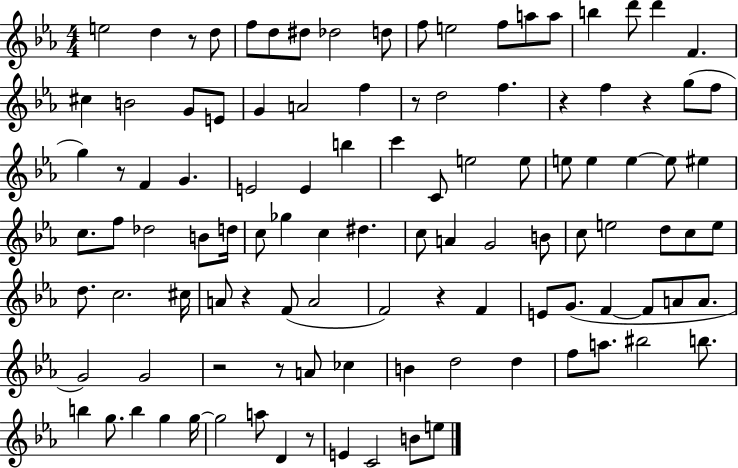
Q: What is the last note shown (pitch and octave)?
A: E5